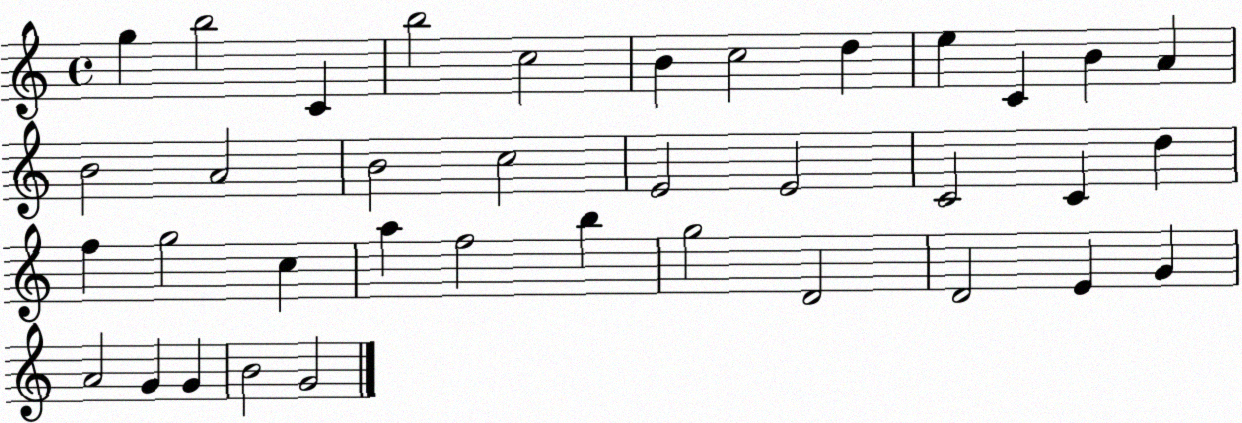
X:1
T:
M:C
L:1/8
K:C
g2 b4 C2 | b4 c4 | B2 c4 d2 | e2 C2 B2 A2 |
B4 A4 | B4 c4 | E4 E4 | C4 C2 d2 |
f2 g4 c2 | a2 f4 b2 | g4 D4 | D4 E2 G2 |
A4 G2 G2 | B4 G4 |]